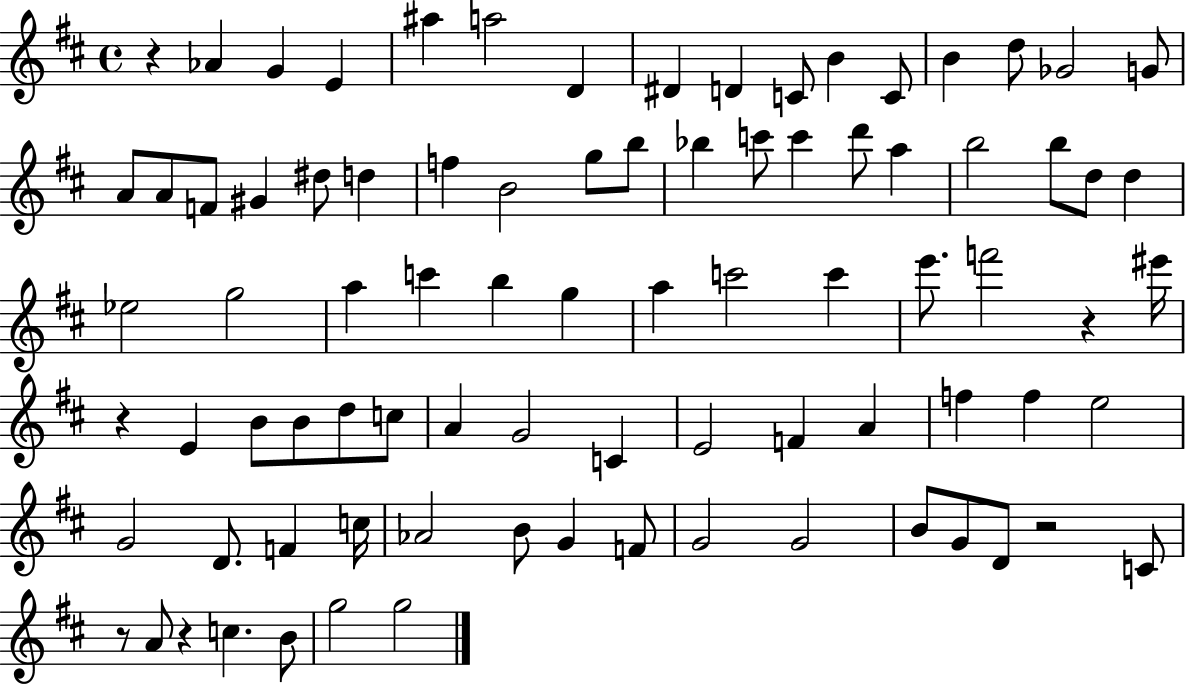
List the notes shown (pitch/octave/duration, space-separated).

R/q Ab4/q G4/q E4/q A#5/q A5/h D4/q D#4/q D4/q C4/e B4/q C4/e B4/q D5/e Gb4/h G4/e A4/e A4/e F4/e G#4/q D#5/e D5/q F5/q B4/h G5/e B5/e Bb5/q C6/e C6/q D6/e A5/q B5/h B5/e D5/e D5/q Eb5/h G5/h A5/q C6/q B5/q G5/q A5/q C6/h C6/q E6/e. F6/h R/q E#6/s R/q E4/q B4/e B4/e D5/e C5/e A4/q G4/h C4/q E4/h F4/q A4/q F5/q F5/q E5/h G4/h D4/e. F4/q C5/s Ab4/h B4/e G4/q F4/e G4/h G4/h B4/e G4/e D4/e R/h C4/e R/e A4/e R/q C5/q. B4/e G5/h G5/h